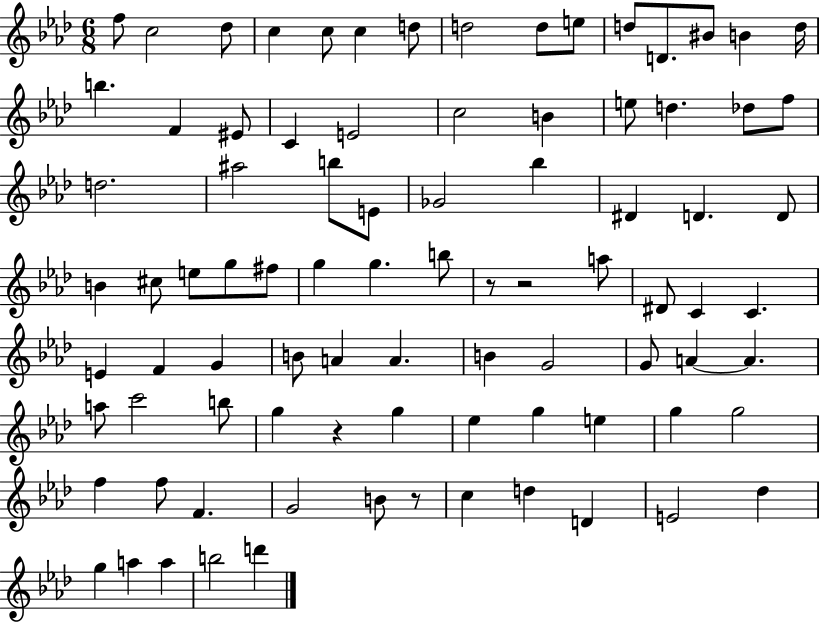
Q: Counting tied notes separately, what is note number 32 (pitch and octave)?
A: Bb5